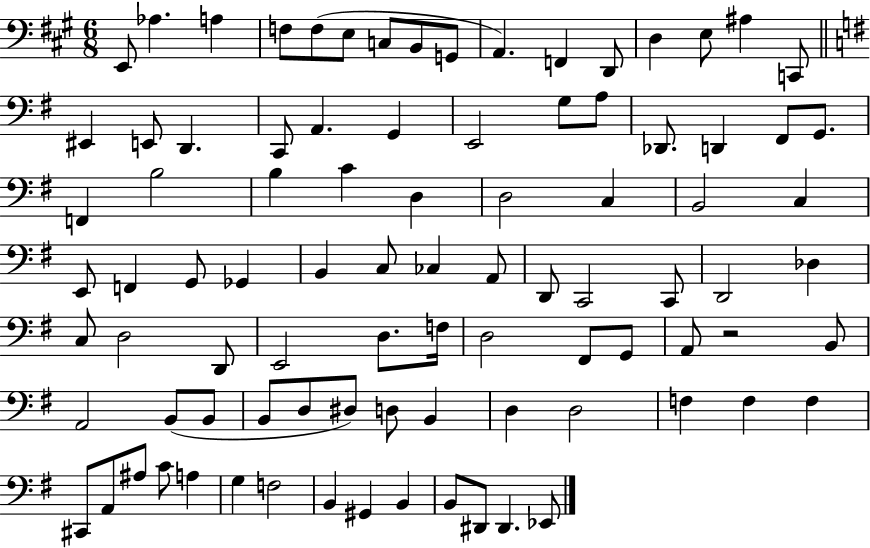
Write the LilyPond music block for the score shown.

{
  \clef bass
  \numericTimeSignature
  \time 6/8
  \key a \major
  e,8 aes4. a4 | f8 f8( e8 c8 b,8 g,8 | a,4.) f,4 d,8 | d4 e8 ais4 c,8 | \break \bar "||" \break \key g \major eis,4 e,8 d,4. | c,8 a,4. g,4 | e,2 g8 a8 | des,8. d,4 fis,8 g,8. | \break f,4 b2 | b4 c'4 d4 | d2 c4 | b,2 c4 | \break e,8 f,4 g,8 ges,4 | b,4 c8 ces4 a,8 | d,8 c,2 c,8 | d,2 des4 | \break c8 d2 d,8 | e,2 d8. f16 | d2 fis,8 g,8 | a,8 r2 b,8 | \break a,2 b,8( b,8 | b,8 d8 dis8) d8 b,4 | d4 d2 | f4 f4 f4 | \break cis,8 a,8 ais8 c'8 a4 | g4 f2 | b,4 gis,4 b,4 | b,8 dis,8 dis,4. ees,8 | \break \bar "|."
}